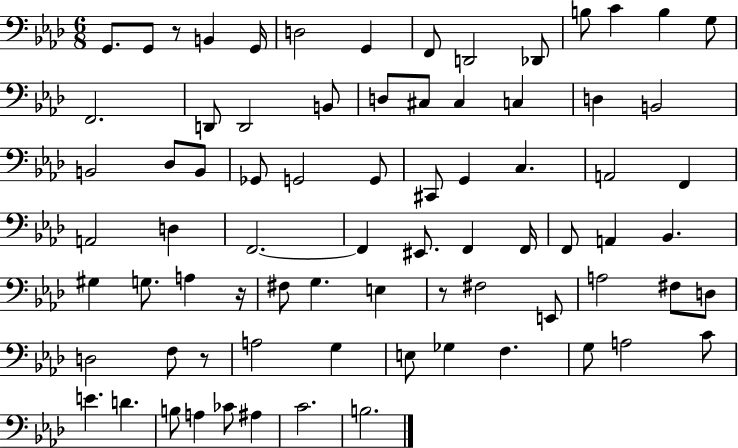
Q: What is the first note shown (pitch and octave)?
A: G2